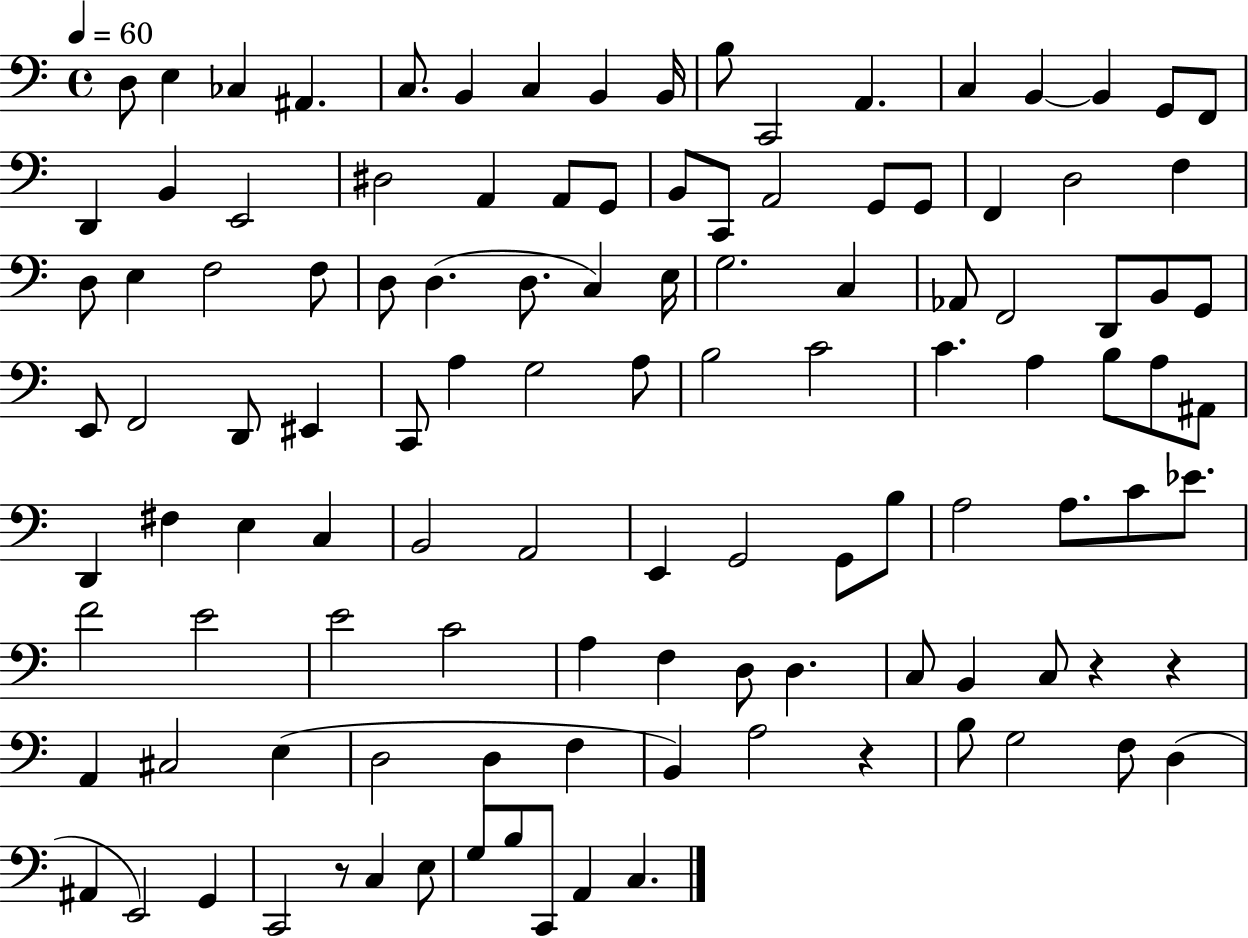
D3/e E3/q Cb3/q A#2/q. C3/e. B2/q C3/q B2/q B2/s B3/e C2/h A2/q. C3/q B2/q B2/q G2/e F2/e D2/q B2/q E2/h D#3/h A2/q A2/e G2/e B2/e C2/e A2/h G2/e G2/e F2/q D3/h F3/q D3/e E3/q F3/h F3/e D3/e D3/q. D3/e. C3/q E3/s G3/h. C3/q Ab2/e F2/h D2/e B2/e G2/e E2/e F2/h D2/e E#2/q C2/e A3/q G3/h A3/e B3/h C4/h C4/q. A3/q B3/e A3/e A#2/e D2/q F#3/q E3/q C3/q B2/h A2/h E2/q G2/h G2/e B3/e A3/h A3/e. C4/e Eb4/e. F4/h E4/h E4/h C4/h A3/q F3/q D3/e D3/q. C3/e B2/q C3/e R/q R/q A2/q C#3/h E3/q D3/h D3/q F3/q B2/q A3/h R/q B3/e G3/h F3/e D3/q A#2/q E2/h G2/q C2/h R/e C3/q E3/e G3/e B3/e C2/e A2/q C3/q.